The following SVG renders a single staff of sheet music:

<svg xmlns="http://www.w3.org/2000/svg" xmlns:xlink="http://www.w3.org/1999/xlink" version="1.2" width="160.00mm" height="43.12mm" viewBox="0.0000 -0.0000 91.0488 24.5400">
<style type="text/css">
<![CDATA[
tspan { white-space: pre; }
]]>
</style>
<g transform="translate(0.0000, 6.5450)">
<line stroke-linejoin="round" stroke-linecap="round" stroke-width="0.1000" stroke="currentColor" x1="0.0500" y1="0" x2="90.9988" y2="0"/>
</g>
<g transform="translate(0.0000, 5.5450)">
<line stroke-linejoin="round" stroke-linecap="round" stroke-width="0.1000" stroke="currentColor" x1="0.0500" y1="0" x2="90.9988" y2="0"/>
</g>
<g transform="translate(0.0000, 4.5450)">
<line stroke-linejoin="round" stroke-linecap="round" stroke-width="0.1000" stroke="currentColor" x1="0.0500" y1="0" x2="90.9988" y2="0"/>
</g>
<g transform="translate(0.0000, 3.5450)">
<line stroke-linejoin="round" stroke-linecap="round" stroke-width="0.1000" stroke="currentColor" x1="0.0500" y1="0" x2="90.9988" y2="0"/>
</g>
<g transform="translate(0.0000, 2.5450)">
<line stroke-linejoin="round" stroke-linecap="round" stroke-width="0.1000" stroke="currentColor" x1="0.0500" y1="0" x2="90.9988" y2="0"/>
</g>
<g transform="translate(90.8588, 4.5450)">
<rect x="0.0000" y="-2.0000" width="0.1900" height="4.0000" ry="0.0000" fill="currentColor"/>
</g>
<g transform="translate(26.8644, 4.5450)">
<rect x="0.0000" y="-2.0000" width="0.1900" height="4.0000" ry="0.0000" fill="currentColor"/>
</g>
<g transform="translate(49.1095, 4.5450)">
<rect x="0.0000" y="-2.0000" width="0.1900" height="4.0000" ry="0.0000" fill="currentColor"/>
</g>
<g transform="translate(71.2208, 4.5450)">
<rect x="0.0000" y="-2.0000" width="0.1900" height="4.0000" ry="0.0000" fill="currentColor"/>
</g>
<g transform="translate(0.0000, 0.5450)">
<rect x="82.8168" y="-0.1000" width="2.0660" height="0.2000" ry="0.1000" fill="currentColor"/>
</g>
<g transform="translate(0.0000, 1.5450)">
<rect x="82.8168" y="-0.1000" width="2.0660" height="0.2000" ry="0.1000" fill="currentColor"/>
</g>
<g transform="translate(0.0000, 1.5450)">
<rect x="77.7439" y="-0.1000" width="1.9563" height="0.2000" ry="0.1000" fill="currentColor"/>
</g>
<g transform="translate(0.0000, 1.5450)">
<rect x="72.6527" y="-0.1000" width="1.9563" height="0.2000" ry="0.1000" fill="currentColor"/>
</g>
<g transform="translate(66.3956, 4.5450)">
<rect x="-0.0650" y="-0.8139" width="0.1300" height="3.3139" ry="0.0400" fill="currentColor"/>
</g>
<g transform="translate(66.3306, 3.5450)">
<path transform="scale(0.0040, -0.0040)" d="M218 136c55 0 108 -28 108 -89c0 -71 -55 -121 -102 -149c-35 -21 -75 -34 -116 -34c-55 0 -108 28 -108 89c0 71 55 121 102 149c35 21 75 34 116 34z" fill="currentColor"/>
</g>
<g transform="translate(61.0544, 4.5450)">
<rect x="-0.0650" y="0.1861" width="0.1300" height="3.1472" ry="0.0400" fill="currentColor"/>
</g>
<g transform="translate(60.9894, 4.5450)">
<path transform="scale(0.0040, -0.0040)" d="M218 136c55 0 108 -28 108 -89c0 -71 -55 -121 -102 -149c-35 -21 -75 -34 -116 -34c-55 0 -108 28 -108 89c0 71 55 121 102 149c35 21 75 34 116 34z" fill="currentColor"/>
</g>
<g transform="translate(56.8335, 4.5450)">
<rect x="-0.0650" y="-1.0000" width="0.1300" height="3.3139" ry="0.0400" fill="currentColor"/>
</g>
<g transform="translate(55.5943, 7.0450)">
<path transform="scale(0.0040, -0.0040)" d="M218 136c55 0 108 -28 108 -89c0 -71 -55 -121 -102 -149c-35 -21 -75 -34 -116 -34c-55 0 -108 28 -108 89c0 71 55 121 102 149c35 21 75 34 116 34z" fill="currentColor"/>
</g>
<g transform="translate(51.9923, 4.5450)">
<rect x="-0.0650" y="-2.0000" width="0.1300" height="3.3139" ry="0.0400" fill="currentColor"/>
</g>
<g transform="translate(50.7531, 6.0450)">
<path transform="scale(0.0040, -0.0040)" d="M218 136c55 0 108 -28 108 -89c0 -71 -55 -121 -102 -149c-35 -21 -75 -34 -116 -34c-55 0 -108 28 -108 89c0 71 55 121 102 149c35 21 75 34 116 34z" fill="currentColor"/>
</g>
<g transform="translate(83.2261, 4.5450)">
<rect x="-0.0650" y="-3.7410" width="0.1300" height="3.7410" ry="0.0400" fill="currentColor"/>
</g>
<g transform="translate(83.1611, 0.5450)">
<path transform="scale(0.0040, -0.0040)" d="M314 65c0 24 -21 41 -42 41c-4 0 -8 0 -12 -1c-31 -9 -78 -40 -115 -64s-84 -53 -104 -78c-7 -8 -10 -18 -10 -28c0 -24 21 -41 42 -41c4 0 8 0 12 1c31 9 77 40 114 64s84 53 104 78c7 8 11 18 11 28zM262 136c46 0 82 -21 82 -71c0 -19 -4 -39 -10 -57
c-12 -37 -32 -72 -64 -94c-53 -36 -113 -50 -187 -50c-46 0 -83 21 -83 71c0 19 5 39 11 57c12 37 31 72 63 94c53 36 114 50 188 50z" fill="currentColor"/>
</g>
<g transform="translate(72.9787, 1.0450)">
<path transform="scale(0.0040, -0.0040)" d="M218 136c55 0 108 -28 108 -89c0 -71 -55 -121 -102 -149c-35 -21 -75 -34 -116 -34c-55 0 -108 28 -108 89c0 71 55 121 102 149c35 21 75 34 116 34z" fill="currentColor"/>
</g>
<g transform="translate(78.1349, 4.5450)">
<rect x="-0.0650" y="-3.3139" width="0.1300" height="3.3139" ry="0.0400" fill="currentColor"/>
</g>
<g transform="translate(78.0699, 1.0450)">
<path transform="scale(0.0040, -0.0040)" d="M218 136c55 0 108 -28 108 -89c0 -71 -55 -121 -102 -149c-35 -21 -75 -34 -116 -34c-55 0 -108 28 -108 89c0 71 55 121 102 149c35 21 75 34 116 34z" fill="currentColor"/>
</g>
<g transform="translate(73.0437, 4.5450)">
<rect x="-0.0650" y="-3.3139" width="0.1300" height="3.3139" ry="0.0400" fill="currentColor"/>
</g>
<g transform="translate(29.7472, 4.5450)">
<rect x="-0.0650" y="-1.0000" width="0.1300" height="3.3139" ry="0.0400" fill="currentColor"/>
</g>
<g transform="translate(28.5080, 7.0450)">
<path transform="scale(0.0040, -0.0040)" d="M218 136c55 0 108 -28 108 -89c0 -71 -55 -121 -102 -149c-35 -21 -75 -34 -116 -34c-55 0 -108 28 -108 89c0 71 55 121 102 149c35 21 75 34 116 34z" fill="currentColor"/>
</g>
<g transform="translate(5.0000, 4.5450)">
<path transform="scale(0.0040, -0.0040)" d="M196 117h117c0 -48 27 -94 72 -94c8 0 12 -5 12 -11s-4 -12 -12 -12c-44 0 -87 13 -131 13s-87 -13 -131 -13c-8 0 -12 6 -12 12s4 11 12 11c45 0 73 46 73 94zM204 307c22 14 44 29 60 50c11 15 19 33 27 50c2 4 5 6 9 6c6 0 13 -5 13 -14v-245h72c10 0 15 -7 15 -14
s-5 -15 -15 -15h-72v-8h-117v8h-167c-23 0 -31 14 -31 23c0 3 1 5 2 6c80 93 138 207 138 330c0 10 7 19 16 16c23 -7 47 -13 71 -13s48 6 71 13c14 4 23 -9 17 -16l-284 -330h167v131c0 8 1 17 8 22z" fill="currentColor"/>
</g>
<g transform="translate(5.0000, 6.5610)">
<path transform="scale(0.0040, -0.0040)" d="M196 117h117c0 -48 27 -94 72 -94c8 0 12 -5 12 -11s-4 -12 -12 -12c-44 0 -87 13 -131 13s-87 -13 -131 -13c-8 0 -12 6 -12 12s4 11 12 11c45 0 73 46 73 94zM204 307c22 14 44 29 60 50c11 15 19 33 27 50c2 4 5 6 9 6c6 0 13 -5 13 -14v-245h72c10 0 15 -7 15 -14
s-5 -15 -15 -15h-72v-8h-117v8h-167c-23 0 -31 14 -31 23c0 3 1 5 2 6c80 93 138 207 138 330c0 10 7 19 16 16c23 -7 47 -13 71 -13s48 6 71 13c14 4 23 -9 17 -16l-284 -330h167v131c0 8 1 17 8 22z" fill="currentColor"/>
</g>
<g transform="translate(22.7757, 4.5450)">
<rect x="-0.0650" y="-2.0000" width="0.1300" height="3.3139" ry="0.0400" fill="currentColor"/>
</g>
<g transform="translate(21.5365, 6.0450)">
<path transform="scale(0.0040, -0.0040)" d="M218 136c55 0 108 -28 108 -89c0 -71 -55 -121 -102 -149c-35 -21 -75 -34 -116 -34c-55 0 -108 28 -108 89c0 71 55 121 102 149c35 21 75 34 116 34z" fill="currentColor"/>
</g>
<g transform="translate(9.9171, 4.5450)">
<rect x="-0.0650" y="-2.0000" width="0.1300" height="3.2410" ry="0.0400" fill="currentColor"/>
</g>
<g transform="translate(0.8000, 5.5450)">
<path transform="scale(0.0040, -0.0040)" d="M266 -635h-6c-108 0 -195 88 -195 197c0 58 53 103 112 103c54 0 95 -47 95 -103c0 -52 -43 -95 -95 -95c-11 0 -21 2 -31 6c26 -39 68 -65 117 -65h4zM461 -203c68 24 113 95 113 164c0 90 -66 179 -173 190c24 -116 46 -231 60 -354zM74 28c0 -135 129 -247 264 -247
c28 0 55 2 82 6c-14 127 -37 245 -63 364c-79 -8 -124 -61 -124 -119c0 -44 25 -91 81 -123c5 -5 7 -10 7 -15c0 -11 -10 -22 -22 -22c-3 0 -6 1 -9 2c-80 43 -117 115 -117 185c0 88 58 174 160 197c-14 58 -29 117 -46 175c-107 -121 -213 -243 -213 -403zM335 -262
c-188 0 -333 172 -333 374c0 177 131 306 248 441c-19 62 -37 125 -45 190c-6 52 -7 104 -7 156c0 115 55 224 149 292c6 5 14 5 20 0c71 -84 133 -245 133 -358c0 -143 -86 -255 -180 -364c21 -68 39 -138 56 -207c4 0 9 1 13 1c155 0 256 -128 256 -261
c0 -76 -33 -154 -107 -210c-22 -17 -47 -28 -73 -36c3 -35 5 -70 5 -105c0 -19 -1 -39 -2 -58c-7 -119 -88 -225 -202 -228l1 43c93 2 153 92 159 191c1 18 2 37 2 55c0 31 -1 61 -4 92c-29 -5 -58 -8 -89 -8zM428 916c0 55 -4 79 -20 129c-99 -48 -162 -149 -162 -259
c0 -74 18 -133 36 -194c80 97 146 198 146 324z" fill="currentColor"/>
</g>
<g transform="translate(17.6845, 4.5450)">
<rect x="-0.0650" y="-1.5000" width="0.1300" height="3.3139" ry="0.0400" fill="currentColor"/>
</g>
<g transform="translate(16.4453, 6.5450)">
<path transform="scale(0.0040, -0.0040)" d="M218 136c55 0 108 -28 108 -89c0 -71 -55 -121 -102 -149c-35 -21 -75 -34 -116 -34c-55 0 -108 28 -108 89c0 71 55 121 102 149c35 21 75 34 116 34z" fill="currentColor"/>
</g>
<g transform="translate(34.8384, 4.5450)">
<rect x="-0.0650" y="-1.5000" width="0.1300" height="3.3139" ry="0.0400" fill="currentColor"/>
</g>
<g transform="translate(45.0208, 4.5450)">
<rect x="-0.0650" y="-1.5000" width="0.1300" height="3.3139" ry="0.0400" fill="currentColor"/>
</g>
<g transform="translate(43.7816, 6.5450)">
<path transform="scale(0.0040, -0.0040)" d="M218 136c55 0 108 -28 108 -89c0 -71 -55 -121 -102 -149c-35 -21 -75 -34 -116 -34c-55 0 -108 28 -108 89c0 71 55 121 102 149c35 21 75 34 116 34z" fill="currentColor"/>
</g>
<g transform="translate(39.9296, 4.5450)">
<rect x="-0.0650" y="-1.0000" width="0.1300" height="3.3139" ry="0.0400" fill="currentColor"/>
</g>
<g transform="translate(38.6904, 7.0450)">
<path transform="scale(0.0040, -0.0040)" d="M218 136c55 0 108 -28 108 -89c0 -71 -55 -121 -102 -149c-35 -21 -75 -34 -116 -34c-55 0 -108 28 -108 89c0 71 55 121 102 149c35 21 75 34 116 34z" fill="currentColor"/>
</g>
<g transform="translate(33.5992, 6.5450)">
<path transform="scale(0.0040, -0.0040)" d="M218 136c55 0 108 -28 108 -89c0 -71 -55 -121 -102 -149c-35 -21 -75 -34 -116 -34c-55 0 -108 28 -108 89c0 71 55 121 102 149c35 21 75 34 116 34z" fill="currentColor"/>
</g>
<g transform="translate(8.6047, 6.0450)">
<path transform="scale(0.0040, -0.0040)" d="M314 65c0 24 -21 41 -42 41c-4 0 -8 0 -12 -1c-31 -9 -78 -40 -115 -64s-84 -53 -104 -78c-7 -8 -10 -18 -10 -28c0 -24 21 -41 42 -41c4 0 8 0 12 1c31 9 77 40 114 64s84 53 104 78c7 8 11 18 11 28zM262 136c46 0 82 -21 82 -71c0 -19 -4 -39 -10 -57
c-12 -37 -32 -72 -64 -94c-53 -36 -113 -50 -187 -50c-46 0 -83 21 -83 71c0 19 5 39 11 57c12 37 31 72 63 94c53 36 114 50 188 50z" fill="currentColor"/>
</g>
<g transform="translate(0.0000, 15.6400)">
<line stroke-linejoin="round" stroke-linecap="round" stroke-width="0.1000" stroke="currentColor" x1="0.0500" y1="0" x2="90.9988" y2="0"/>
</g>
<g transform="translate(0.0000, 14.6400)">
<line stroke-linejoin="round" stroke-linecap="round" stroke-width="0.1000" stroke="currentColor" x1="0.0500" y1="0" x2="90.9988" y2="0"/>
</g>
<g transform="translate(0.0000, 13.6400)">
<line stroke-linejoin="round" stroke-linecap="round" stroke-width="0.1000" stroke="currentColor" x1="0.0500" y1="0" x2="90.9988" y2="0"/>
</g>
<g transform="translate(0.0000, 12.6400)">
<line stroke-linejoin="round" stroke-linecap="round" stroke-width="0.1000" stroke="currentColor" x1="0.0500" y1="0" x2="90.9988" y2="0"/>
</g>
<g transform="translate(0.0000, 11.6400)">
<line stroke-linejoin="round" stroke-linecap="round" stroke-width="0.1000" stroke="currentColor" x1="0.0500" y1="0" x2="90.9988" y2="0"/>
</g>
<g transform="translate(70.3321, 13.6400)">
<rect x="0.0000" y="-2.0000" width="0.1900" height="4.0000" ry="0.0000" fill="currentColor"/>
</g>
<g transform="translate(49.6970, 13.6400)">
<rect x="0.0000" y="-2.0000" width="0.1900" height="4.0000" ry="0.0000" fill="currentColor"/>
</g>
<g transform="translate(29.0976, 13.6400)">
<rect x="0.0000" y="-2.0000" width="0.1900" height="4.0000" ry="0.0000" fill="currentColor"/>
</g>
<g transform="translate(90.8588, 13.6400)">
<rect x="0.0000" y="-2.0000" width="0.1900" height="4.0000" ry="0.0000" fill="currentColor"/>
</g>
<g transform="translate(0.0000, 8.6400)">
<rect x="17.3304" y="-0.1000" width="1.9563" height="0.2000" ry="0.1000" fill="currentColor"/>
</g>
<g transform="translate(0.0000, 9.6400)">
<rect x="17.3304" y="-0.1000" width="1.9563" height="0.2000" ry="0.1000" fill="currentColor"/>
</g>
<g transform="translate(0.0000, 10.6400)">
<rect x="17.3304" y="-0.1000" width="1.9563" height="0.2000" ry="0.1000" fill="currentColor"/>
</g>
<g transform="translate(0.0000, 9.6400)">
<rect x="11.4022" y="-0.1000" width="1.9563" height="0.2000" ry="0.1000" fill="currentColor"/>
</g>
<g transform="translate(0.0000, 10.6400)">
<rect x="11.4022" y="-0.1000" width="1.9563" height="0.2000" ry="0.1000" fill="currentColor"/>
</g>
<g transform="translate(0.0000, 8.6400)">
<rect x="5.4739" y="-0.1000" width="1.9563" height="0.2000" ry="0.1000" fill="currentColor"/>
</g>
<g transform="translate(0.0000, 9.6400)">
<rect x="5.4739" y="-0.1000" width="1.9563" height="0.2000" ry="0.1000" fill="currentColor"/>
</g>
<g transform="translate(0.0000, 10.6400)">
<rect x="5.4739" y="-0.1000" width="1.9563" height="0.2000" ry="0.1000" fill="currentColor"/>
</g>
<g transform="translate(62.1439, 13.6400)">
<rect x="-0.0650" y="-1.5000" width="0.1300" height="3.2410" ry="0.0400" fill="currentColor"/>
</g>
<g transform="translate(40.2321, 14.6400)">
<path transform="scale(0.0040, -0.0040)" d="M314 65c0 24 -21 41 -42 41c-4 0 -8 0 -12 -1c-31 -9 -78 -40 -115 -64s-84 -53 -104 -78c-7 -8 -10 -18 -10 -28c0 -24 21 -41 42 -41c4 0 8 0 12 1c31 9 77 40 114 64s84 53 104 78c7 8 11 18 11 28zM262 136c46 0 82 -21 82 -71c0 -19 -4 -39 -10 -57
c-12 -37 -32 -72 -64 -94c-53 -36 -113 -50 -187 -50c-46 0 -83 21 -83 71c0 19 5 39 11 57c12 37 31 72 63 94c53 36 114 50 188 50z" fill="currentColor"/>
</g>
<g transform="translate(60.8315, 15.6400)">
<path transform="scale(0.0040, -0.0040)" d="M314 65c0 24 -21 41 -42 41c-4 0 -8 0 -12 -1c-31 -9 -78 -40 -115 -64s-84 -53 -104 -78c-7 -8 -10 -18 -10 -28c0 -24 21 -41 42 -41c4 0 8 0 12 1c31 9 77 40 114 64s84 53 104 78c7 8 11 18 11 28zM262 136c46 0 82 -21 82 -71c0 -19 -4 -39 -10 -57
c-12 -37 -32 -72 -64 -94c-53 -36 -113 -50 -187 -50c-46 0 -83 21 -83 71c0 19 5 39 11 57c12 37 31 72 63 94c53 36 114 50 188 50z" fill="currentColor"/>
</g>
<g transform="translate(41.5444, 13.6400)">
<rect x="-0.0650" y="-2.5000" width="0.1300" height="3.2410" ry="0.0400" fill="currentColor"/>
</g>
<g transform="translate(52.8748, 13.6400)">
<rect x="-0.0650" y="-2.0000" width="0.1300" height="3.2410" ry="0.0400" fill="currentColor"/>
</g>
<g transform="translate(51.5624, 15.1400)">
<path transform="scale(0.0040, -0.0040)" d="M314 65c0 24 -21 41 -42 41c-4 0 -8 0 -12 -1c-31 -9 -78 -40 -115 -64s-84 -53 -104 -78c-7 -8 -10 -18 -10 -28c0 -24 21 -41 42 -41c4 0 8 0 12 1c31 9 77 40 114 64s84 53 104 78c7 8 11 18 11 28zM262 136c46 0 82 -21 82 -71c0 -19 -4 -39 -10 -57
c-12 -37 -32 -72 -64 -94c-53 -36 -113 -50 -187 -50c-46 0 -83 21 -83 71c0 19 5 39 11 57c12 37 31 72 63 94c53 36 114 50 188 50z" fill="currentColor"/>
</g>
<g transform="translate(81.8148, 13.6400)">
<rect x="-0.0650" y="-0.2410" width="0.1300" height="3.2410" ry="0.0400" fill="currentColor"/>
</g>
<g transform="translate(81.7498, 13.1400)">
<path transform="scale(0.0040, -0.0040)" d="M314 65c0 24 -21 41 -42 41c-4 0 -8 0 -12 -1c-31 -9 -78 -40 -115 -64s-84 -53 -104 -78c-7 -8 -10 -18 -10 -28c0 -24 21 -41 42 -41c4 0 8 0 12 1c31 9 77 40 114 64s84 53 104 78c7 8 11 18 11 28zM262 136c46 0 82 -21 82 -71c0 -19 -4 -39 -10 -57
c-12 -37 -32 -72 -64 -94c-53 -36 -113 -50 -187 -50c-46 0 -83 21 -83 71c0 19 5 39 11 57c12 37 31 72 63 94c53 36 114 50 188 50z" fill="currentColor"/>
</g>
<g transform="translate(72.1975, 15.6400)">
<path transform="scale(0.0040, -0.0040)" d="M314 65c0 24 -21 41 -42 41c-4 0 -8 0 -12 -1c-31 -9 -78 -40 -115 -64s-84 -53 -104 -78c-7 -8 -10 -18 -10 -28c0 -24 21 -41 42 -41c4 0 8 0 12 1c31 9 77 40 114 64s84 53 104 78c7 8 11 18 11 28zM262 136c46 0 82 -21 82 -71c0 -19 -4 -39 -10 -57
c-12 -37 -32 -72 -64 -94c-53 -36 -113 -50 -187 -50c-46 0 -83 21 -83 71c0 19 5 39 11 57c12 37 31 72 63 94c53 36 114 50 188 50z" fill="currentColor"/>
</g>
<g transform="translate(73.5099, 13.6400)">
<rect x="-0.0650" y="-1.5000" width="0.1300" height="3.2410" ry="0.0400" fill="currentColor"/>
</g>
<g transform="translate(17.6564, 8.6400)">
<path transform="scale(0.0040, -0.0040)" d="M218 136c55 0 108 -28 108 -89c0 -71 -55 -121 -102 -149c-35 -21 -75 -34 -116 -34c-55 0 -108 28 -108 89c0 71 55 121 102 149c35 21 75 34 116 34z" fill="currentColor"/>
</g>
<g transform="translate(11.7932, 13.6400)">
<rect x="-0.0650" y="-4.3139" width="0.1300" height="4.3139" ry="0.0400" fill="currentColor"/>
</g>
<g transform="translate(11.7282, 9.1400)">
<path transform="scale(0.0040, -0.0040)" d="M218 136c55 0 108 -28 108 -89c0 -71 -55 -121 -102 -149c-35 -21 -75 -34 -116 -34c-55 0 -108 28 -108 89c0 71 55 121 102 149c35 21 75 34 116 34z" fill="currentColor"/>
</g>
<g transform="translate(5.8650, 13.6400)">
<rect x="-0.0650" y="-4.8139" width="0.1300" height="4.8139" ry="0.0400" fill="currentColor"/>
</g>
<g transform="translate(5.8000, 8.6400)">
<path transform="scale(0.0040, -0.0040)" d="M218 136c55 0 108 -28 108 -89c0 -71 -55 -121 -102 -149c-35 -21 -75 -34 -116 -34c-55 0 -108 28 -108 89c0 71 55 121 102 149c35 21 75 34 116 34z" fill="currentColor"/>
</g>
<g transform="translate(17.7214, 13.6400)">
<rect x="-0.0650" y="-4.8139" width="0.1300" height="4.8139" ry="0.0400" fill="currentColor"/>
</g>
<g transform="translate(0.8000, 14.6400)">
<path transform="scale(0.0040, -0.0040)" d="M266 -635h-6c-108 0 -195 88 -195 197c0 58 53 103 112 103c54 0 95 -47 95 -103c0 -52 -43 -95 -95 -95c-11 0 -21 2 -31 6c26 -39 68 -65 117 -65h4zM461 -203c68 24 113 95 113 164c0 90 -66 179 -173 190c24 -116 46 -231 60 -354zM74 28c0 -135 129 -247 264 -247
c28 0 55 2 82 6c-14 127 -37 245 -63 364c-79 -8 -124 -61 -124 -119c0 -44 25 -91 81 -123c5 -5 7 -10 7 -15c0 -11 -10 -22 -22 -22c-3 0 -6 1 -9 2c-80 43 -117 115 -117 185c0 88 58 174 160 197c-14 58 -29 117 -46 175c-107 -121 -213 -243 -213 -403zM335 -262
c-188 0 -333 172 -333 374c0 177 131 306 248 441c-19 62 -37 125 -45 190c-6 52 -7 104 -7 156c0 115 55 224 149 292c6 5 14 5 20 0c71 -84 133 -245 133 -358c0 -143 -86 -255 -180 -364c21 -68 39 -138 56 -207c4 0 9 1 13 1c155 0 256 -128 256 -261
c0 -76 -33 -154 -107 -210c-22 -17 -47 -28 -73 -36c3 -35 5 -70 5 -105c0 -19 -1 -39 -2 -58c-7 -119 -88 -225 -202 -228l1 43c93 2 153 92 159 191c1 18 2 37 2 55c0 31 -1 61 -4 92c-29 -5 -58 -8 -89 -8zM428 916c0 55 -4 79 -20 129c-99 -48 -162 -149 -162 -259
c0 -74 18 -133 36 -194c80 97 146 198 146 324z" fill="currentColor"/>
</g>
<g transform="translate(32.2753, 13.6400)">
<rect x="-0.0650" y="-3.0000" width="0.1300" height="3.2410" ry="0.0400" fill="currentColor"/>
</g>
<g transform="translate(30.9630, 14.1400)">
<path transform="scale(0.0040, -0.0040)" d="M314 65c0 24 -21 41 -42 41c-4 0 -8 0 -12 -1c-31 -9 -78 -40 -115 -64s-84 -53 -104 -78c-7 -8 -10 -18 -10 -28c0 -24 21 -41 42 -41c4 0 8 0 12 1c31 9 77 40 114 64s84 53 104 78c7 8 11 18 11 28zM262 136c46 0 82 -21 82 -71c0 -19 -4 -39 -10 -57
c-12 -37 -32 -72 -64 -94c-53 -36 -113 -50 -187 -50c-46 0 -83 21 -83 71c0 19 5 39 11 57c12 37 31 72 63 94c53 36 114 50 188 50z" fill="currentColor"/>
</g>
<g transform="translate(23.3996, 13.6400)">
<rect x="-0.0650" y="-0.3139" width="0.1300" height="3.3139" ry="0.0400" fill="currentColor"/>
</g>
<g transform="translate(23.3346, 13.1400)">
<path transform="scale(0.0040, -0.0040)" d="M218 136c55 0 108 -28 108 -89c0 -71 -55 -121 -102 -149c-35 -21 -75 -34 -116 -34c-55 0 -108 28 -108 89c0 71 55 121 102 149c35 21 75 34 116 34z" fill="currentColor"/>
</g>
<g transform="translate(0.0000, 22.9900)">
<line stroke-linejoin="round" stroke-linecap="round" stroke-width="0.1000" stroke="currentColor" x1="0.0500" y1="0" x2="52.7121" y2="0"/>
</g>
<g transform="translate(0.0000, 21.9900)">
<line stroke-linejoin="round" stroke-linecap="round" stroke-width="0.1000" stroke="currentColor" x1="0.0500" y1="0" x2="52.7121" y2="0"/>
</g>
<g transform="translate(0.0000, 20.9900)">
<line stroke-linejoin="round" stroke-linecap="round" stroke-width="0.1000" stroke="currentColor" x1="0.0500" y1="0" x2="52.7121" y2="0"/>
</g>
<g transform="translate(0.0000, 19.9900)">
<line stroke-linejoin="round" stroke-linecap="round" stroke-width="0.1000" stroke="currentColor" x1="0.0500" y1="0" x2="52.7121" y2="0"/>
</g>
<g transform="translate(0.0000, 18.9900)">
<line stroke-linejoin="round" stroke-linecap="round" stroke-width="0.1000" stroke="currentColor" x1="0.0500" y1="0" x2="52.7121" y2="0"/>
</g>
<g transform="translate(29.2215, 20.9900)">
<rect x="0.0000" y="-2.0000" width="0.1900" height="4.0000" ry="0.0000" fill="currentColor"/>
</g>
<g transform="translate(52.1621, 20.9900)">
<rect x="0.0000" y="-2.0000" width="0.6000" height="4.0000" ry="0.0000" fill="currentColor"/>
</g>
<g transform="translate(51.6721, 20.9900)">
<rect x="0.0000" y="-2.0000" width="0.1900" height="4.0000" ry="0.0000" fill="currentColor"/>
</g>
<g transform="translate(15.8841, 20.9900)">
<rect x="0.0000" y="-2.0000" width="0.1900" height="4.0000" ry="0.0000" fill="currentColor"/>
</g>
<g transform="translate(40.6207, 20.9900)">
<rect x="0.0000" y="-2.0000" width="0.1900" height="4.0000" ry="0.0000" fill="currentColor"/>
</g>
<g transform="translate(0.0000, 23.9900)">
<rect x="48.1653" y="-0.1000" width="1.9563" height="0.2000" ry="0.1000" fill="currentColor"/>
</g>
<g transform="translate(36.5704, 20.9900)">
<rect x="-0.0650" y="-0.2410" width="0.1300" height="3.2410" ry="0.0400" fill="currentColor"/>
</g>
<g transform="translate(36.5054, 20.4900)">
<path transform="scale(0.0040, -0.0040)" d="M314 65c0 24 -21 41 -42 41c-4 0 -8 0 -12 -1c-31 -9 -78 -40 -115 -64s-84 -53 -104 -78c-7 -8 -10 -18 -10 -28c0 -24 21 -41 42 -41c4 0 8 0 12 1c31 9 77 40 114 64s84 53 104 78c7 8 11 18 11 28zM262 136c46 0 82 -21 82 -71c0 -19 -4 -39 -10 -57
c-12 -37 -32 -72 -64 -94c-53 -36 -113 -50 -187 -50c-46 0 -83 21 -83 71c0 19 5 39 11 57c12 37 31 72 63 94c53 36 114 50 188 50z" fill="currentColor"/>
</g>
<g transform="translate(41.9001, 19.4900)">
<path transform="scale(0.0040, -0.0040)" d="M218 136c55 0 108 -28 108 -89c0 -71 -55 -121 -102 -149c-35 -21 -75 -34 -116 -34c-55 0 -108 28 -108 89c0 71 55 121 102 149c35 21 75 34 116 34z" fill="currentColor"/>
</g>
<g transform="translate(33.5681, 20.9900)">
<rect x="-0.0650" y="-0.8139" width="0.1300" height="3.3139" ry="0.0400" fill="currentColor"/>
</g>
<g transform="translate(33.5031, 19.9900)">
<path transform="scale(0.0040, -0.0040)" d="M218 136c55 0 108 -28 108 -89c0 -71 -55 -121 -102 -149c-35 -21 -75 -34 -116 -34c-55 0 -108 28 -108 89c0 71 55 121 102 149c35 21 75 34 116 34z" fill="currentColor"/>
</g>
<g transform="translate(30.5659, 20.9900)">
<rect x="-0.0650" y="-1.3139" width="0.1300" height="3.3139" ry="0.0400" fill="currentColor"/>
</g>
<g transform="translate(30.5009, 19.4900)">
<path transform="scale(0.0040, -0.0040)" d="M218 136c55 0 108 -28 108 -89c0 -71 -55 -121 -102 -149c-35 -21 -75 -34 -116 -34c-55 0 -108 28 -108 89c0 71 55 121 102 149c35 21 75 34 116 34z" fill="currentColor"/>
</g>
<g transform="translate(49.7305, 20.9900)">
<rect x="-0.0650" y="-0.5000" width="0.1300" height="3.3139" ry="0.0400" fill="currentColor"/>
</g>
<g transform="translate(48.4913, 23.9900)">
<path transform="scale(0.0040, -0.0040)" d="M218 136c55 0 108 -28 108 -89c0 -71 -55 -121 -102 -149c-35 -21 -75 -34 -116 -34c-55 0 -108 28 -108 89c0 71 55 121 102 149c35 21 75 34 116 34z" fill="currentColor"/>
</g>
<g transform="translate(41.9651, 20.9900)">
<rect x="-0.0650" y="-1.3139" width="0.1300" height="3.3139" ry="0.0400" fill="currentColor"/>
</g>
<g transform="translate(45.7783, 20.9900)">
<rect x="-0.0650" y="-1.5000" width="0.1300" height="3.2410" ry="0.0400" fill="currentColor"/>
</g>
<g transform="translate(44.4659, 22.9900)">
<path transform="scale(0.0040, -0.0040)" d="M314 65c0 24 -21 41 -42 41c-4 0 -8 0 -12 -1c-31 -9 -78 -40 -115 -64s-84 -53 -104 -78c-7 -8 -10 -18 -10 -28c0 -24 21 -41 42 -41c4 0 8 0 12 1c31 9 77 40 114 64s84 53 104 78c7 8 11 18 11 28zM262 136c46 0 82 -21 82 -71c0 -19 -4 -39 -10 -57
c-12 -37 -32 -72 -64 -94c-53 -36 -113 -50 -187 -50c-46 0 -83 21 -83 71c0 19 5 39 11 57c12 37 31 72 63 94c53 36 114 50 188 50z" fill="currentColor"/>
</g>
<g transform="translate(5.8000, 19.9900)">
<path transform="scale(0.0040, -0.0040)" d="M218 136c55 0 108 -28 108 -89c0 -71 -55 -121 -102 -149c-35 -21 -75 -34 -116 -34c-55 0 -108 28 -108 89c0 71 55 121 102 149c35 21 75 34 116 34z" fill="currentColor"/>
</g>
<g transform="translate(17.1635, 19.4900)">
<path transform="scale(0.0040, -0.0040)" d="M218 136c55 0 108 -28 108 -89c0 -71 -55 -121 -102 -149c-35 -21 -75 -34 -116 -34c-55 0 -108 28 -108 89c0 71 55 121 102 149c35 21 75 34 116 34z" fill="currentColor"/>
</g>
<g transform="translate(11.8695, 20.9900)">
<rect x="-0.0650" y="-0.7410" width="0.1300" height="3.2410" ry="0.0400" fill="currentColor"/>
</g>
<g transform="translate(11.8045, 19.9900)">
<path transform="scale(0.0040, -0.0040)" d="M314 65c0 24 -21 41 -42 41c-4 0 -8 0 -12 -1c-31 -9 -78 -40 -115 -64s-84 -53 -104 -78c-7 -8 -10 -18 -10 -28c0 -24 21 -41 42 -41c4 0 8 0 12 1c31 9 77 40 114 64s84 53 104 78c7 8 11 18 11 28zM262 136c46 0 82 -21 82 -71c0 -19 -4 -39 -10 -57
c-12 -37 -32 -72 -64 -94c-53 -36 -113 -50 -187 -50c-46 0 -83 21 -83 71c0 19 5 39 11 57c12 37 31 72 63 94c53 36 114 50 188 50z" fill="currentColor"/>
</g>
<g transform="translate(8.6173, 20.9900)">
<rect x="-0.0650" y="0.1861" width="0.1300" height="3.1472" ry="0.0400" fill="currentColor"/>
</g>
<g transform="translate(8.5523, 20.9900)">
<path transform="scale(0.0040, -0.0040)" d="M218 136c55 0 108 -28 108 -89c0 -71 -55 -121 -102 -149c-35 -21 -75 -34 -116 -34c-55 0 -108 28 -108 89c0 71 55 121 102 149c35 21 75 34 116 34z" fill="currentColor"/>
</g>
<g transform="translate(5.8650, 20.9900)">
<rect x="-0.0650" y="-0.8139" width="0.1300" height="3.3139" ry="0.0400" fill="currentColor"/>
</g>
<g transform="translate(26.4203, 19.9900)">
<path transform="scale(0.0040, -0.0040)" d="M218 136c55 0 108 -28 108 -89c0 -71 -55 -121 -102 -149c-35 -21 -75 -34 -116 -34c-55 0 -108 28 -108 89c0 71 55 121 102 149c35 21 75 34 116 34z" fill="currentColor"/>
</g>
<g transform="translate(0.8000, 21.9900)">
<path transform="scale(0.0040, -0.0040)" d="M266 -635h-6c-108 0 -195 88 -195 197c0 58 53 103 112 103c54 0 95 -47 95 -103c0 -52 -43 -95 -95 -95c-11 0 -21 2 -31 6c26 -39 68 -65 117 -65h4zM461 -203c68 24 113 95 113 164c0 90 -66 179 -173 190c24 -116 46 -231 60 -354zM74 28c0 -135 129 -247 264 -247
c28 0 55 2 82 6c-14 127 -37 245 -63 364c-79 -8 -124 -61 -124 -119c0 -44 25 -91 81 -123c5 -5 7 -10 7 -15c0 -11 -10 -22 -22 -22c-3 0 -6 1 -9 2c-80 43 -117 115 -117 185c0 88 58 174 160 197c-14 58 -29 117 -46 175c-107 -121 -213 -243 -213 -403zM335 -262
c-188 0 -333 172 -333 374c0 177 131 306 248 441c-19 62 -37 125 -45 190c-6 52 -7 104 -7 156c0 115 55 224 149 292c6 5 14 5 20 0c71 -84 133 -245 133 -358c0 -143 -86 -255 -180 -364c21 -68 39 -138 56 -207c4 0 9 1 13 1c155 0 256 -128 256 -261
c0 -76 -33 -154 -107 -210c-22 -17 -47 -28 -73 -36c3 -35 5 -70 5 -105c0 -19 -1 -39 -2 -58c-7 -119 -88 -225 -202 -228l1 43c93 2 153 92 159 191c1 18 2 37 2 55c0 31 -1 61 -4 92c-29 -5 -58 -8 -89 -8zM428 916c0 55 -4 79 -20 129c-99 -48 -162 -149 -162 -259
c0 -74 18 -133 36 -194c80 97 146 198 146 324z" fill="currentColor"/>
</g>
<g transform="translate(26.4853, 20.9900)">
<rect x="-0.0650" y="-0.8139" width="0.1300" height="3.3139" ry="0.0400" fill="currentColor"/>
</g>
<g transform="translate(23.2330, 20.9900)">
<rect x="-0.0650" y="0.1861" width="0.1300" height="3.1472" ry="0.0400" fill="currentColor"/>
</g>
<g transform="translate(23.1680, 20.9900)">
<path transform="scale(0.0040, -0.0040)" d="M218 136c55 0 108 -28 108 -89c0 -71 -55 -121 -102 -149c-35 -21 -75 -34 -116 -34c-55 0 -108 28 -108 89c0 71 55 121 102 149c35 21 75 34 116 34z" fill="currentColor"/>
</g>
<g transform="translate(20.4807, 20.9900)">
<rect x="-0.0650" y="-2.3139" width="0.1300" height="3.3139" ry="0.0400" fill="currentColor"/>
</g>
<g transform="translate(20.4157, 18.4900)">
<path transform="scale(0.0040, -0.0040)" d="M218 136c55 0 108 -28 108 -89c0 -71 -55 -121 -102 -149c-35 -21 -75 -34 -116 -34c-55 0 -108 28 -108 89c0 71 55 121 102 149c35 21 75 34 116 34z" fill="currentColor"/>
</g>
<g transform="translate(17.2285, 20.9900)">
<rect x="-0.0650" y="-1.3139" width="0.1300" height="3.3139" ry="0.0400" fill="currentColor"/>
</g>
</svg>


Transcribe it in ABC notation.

X:1
T:
M:4/4
L:1/8
K:C
F4 E2 F2 | D2 E2 D2 E2 | F2 D2 B2 d2 | b2 b2 c'4 |
e'2 d'2 e'2 c2 | A4 G4 | F4 E4 | E4 c4 |
d2 B2 d4 | e2 g2 B2 d2 | e2 d2 c4 | e2 E4 C2 |]